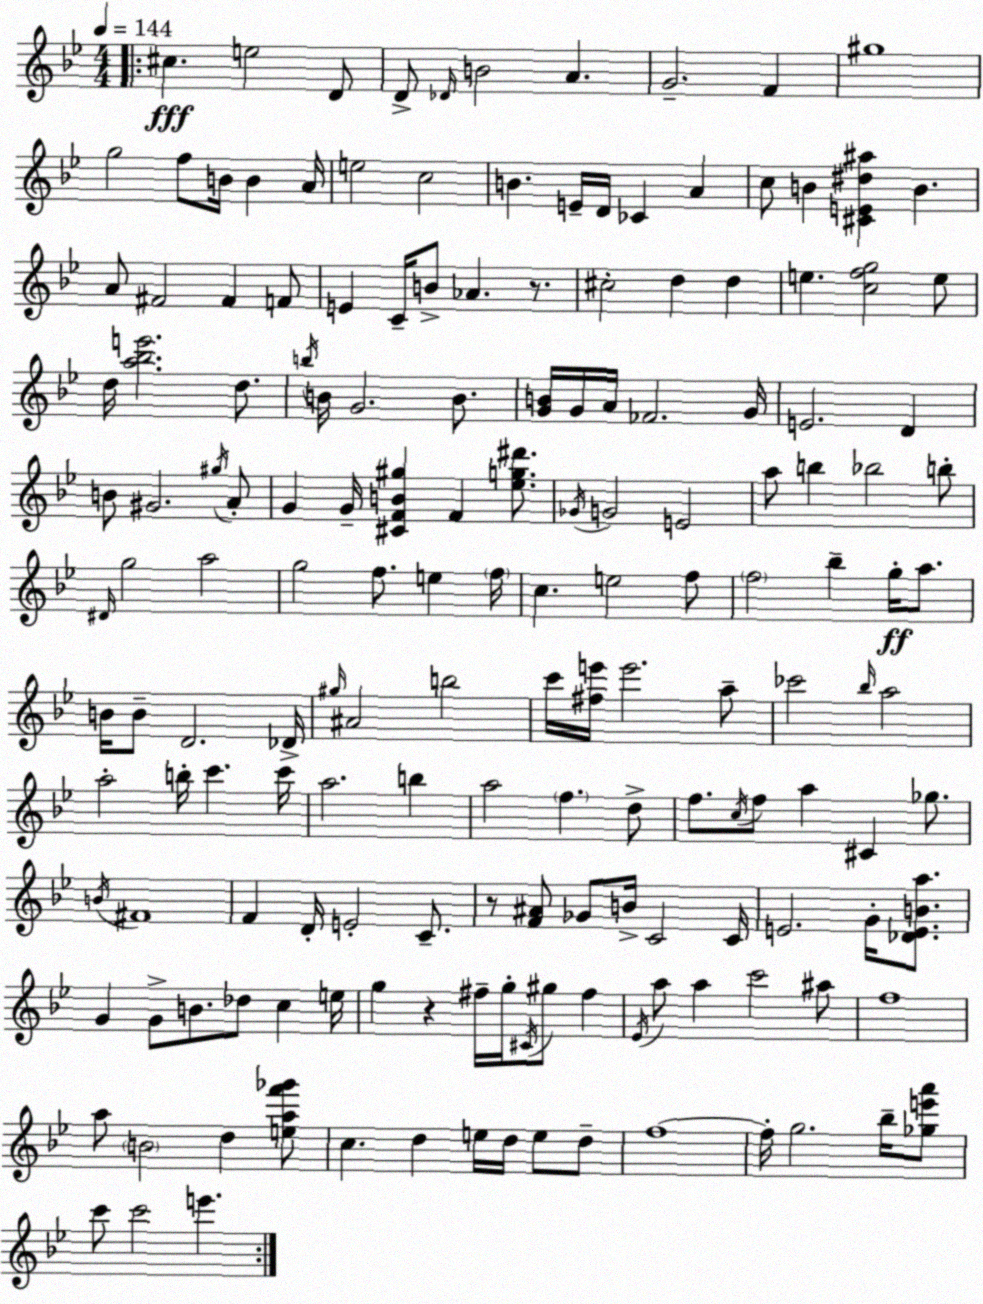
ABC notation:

X:1
T:
M:4/4
L:1/8
Q:1/4=144
K:Bb
|: !fff!^c3 =e4 D | !accent!D {_D/2} =B4 A3 | !tenuto!G6 F2 | ^g8 |
g4 f =B/2 =B2 A/2 | =e4 c4 | =B3 !tenuto!=E/2 D/2 _C2 A2 | c =B2 [^C=E^d^a]2 =B3 |
A ^F4 ^F2 =F | =E2 !tenuto!C/2 !accent!=B _A3 z3/2 | .^c4 d2 d2 | =e3 [cfg]4 =e |
d/2 [ab=e']6 d3/2 | {/=b/2} =B/2 G6 =B3/2 | [G=B]/2 G/2 A/2 _F6 G/2 | =E6 D2 |
=B ^G6 {/^g/2} .A | G2 !tenuto!G/2 [^CF=B^g]2 F2 [e=g^d']3/2 | {/_G/2} =G4 =E4 | a =b2 _b4 .=b |
{^D/2} g4 a4 | g4 f3/2 =e2 f/2 | c3 =e4 f | f4 !tenuto!b2 !ff!.g/2 a3/2 |
=B/2 !tenuto!=B D6 !accent!_D/2 | {^g/2} ^A4 =b4 | c'/2 [^f=e']/2 =e'6 !tenuto!a | _c'4 {b/2} a4 |
.a4 .=b/2 c'3 c'/2 | a6 =b2 | a4 f3 !accent!d | f3/2 {/c/2} f a2 ^C2 _g3/2 |
{/=B/2} ^F8 | F2 .D/2 .=E4 !tenuto!C3/2 | z [F^A] _G !accent!=B/2 C4 C/2 | =E6 .G/2 [_D=E=Ba]3/2 |
G2 !accent!G =B3/2 _d c2 =e/2 | g2 z2 !tenuto!^f/2 .g/2 {/^C/2} ^g ^f2 | {/E/2} a a2 c'4 ^a | f8 |
a =B4 d2 [=eaf'_g'] | c3 d2 =e/2 d/2 =e !tenuto!d | f8- | .f/2 g6 !tenuto!b/2 [_g=e'a'] |
c' c'4 =e'3 :|